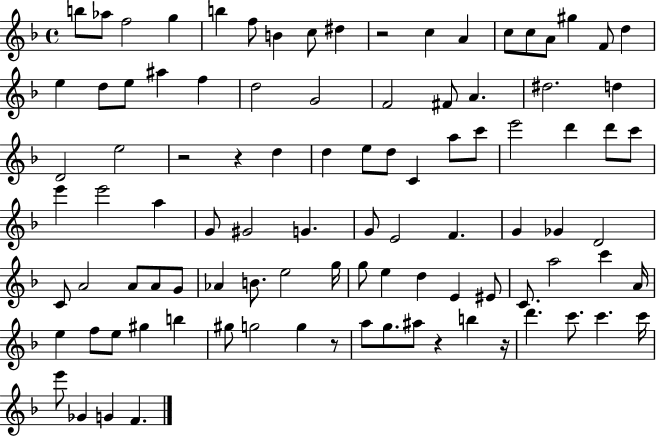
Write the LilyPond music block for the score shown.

{
  \clef treble
  \time 4/4
  \defaultTimeSignature
  \key f \major
  b''8 aes''8 f''2 g''4 | b''4 f''8 b'4 c''8 dis''4 | r2 c''4 a'4 | c''8 c''8 a'8 gis''4 f'8 d''4 | \break e''4 d''8 e''8 ais''4 f''4 | d''2 g'2 | f'2 fis'8 a'4. | dis''2. d''4 | \break d'2 e''2 | r2 r4 d''4 | d''4 e''8 d''8 c'4 a''8 c'''8 | e'''2 d'''4 d'''8 c'''8 | \break e'''4 e'''2 a''4 | g'8 gis'2 g'4. | g'8 e'2 f'4. | g'4 ges'4 d'2 | \break c'8 a'2 a'8 a'8 g'8 | aes'4 b'8. e''2 g''16 | g''8 e''4 d''4 e'4 eis'8 | c'8. a''2 c'''4 a'16 | \break e''4 f''8 e''8 gis''4 b''4 | gis''8 g''2 g''4 r8 | a''8 g''8. ais''8 r4 b''4 r16 | d'''4. c'''8. c'''4. c'''16 | \break e'''8 ges'4 g'4 f'4. | \bar "|."
}